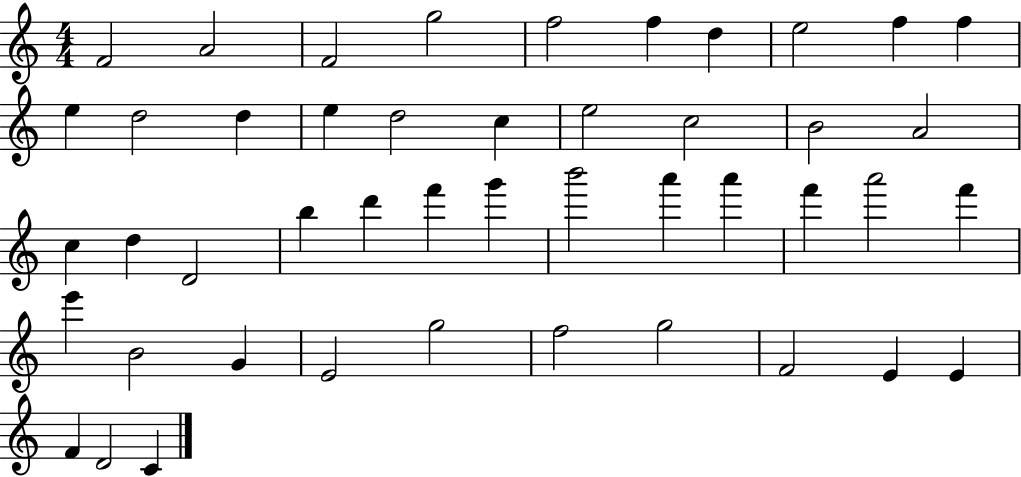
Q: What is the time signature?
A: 4/4